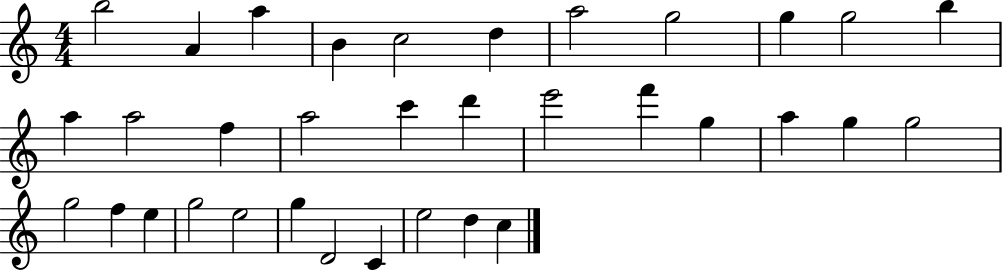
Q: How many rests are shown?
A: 0